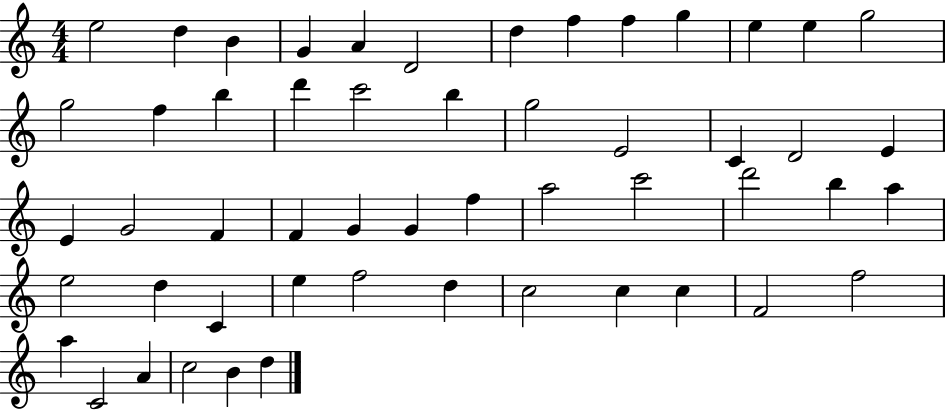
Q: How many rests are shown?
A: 0